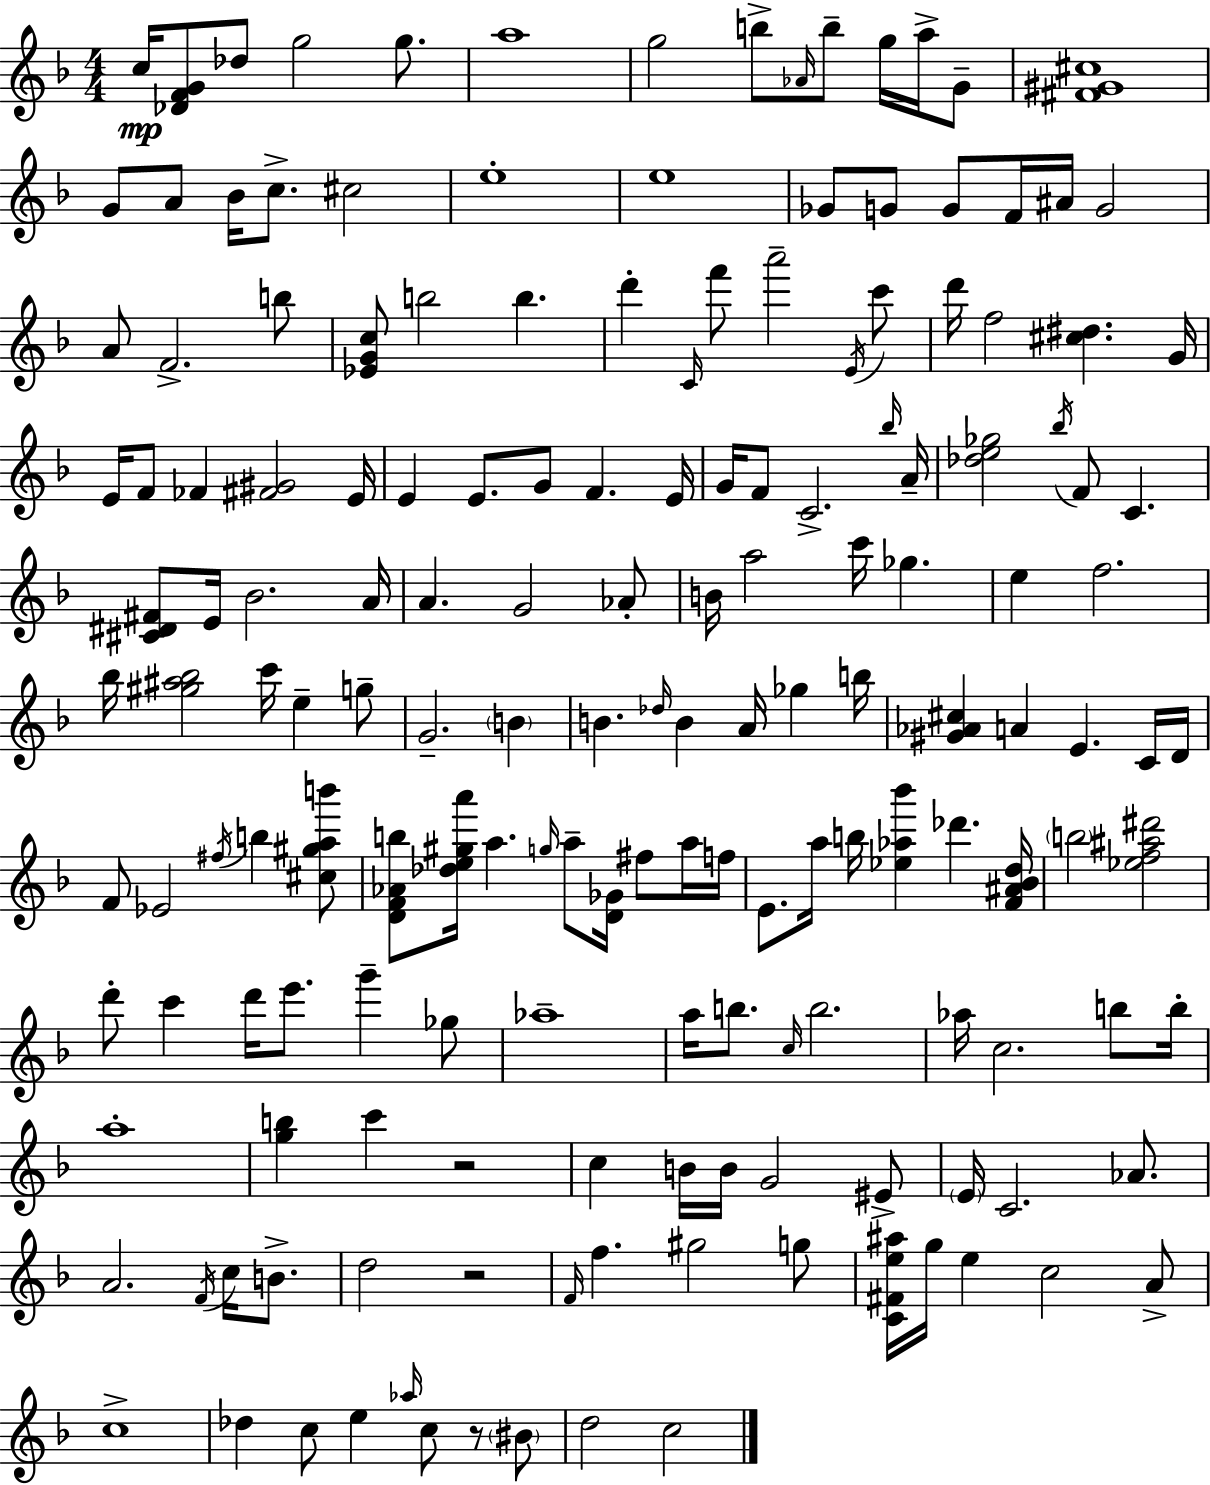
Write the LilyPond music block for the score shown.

{
  \clef treble
  \numericTimeSignature
  \time 4/4
  \key d \minor
  c''16\mp <des' f' g'>8 des''8 g''2 g''8. | a''1 | g''2 b''8-> \grace { aes'16 } b''8-- g''16 a''16-> g'8-- | <fis' gis' cis''>1 | \break g'8 a'8 bes'16 c''8.-> cis''2 | e''1-. | e''1 | ges'8 g'8 g'8 f'16 ais'16 g'2 | \break a'8 f'2.-> b''8 | <ees' g' c''>8 b''2 b''4. | d'''4-. \grace { c'16 } f'''8 a'''2-- \acciaccatura { e'16 } c'''8 | d'''16 f''2 <cis'' dis''>4. g'16 | \break e'16 f'8 fes'4 <fis' gis'>2 e'16 | e'4 e'8. g'8 f'4. e'16 | g'16 f'8 c'2.-> \grace { bes''16 } a'16-- | <des'' e'' ges''>2 \acciaccatura { bes''16 } f'8 c'4. | \break <cis' dis' fis'>8 e'16 bes'2. a'16 | a'4. g'2 aes'8-. | b'16 a''2 c'''16 ges''4. | e''4 f''2. | \break bes''16 <gis'' ais'' bes''>2 c'''16 e''4-- g''8-- | g'2.-- \parenthesize b'4 | b'4. \grace { des''16 } b'4 a'16 ges''4 b''16 | <gis' aes' cis''>4 a'4 e'4. c'16 d'16 | \break f'8 ees'2 \acciaccatura { fis''16 } b''4 <cis'' gis'' a'' b'''>8 | <d' f' aes' b''>8 <des'' e'' gis'' a'''>16 a''4. \grace { g''16 } a''8-- <d' ges'>16 fis''8 a''16 f''16 | e'8. a''16 b''16 <ees'' aes'' bes'''>4 des'''4. <f' ais' bes' d''>16 | \parenthesize b''2 <ees'' f'' ais'' dis'''>2 | \break d'''8-. c'''4 d'''16 e'''8. g'''4-- ges''8 | aes''1-- | a''16 b''8. \grace { c''16 } b''2. | aes''16 c''2. b''8 b''16-. | \break a''1-. | <g'' b''>4 c'''4 r2 | c''4 b'16 b'16 g'2 eis'8-> | \parenthesize e'16 c'2. aes'8. | \break a'2. \acciaccatura { f'16 } c''16 b'8.-> | d''2 r2 | \grace { f'16 } f''4. gis''2 g''8 | <c' fis' e'' ais''>16 g''16 e''4 c''2 a'8-> | \break c''1-> | des''4 c''8 e''4 \grace { aes''16 } c''8 r8 \parenthesize bis'8 | d''2 c''2 | \bar "|."
}